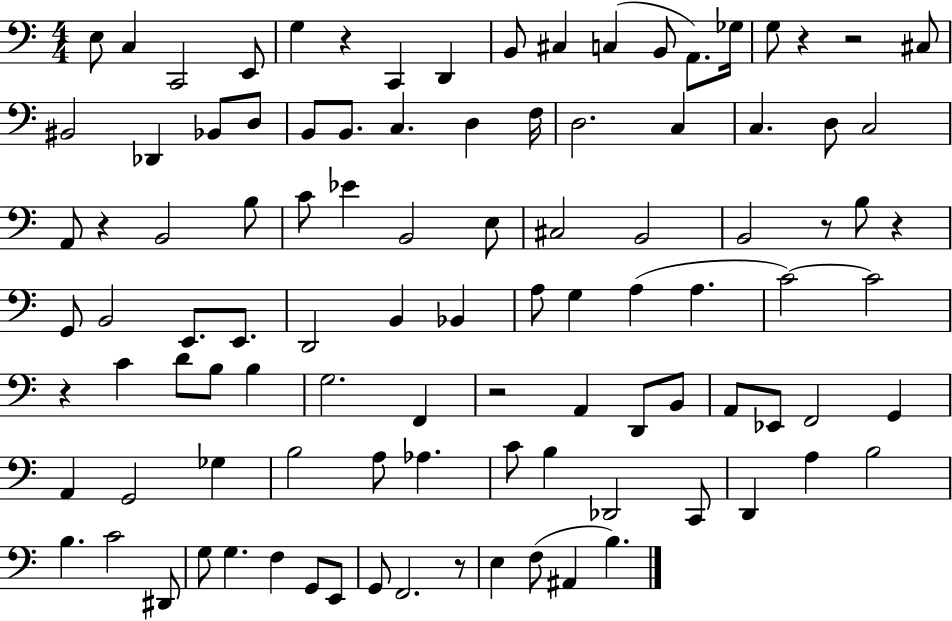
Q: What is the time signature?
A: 4/4